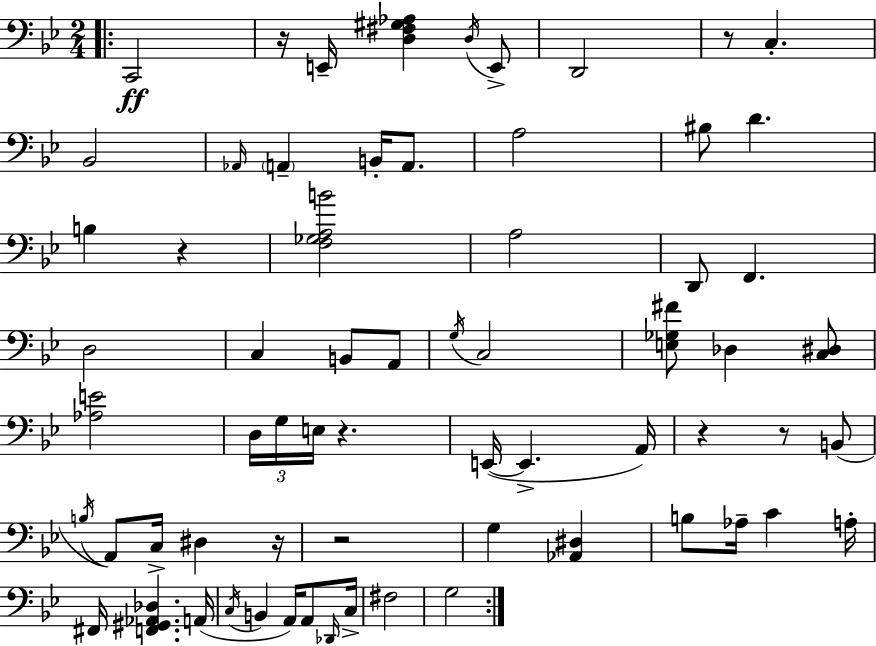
{
  \clef bass
  \numericTimeSignature
  \time 2/4
  \key bes \major
  \repeat volta 2 { \bar ".|:" c,2\ff | r16 e,16-- <d fis gis aes>4 \acciaccatura { d16 } e,8-> | d,2 | r8 c4.-. | \break bes,2 | \grace { aes,16 } \parenthesize a,4-- b,16-. a,8. | a2 | bis8 d'4. | \break b4 r4 | <f ges a b'>2 | a2 | d,8 f,4. | \break d2 | c4 b,8 a,8 | \acciaccatura { g16 } c2 | <e ges fis'>8 des4 <c dis>8 | \break <aes e'>2 | \tuplet 3/2 { d16 g16 e16 } r4. | e,16~( e,4.-> a,16) | r4 r8 b,8( | \break \acciaccatura { b16 } a,8) c16-> dis4 r16 | r2 | g4 <aes, dis>4 | b8 aes16-- c'4 a16-. | \break fis,16 <f, gis, aes, des>4. a,16( | \acciaccatura { c16 } b,4 a,16) a,8 \grace { des,16 } c16-> | fis2 | g2 | \break }
}